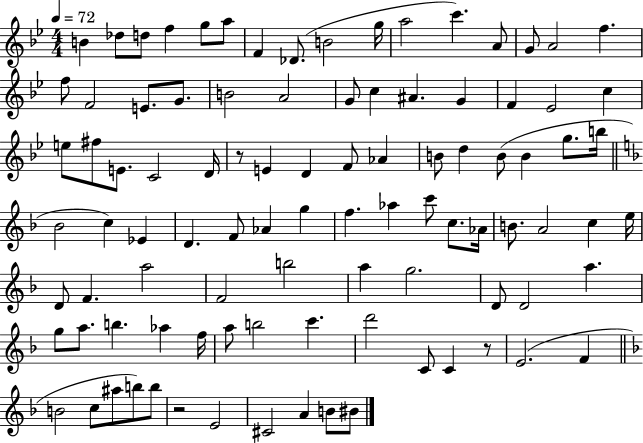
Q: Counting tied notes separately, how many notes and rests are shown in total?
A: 96